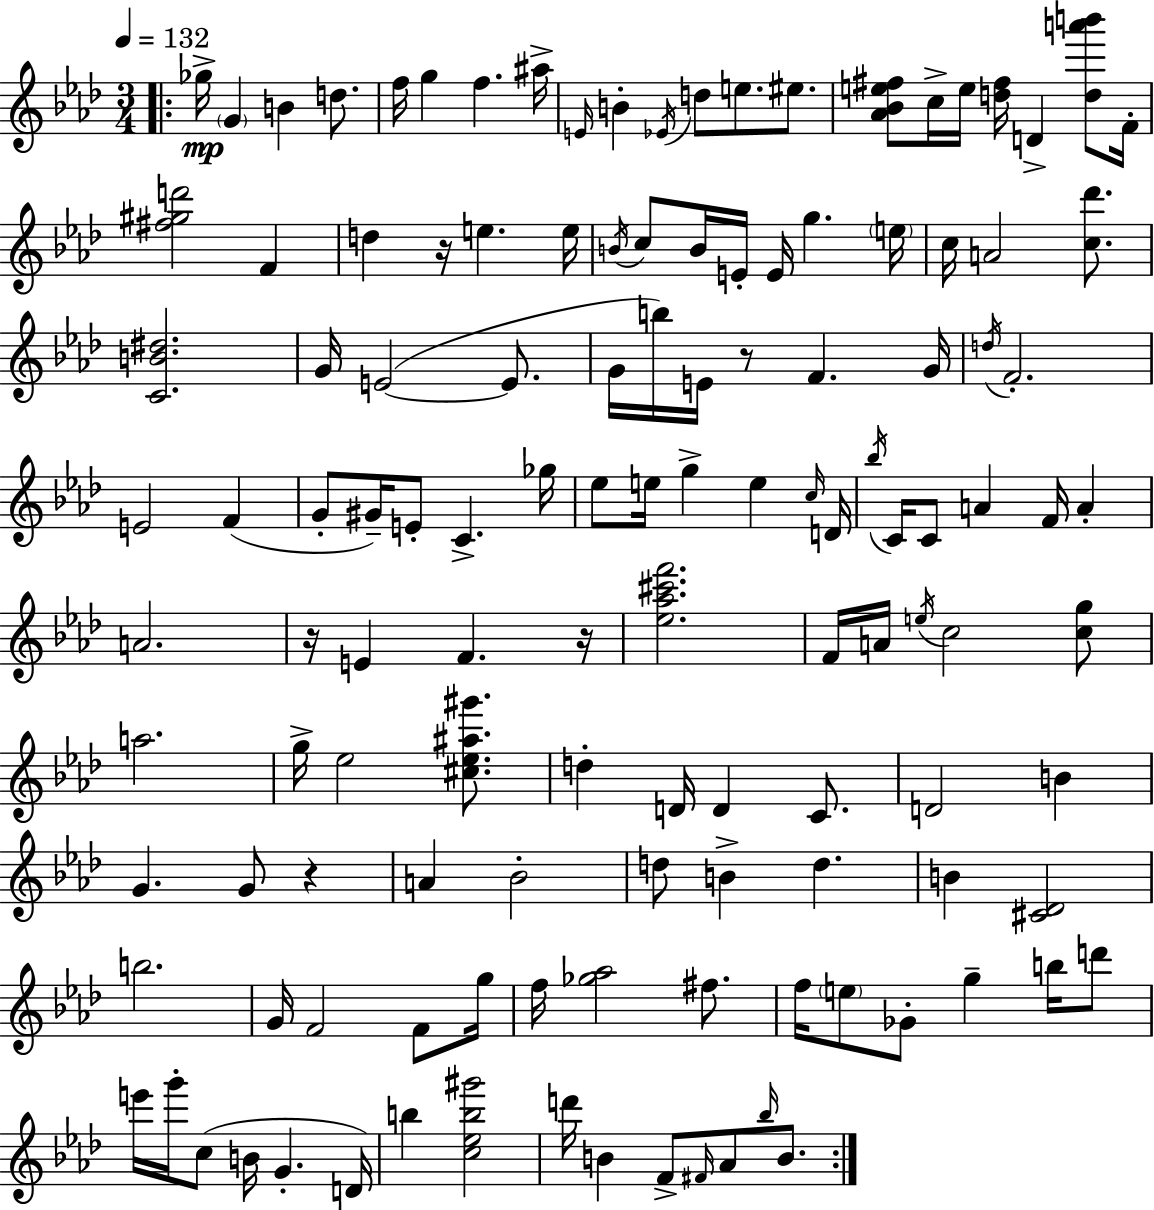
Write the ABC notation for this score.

X:1
T:
M:3/4
L:1/8
Q:1/4=132
K:Fm
|: !mp!!accent!_g/2 =G2 =B2 =d3/2 | f/2 g2 f3 !accent!^a/2 | {=E/2} .=B2 {/_E/2} =d =e3/2 ^e3/2 | [AB=e^f] !accent!c/2 =e/2 [=d^f]/2 !accent!=D2 [=d=a'=b'] .=F/2 |
[^f^g=d']4 =F2 | =d2 z/2 =e3 =e/2 | {/=B/2} c =B/2 .=E/2 =E/2 g3 =e/2 | c/2 =A4 [cd']3/2 |
[C=B^d]6 | G/2 (=E4- =E3/2 | G/2 =b/2) =E/2 z F3 G/2 | {/=d/2} .F6 |
=E4 (F2 | .G !tenuto!^G/2) .=E !accent!C3 _g/2 | e =e/2 !accent!g2 =e2 {c/2} =D/2 | {/b/2} C/2 C =A2 F/2 .=A2 |
=A6 | z/2 =E2 F3 z/2 | [ea^c'f']6 | F/2 =A/2 {/=e/2} c4 [cg] |
=a6 | !accent!g/2 e4 [^ce^a^g']3/2 | .=d2 =D/2 =D2 C3/2 | =D4 =B2 |
G3 G z2 | =A2 .B4 | =d !accent!=B2 =d3 | =B2 [^CD]4 |
=b6 | G/2 F4 F g/2 | f/2 [_ga]4 ^f3/2 | f/2 =e ._G !tenuto!=g2 =b/2 =d' |
=e'/2 .g'/2 (c =B/2 .G3 =D/2) | =b2 [ce=b^g']4 | =d'/2 =B2 !accent!F {^F/2} A {_b/2} =B3/2 :|